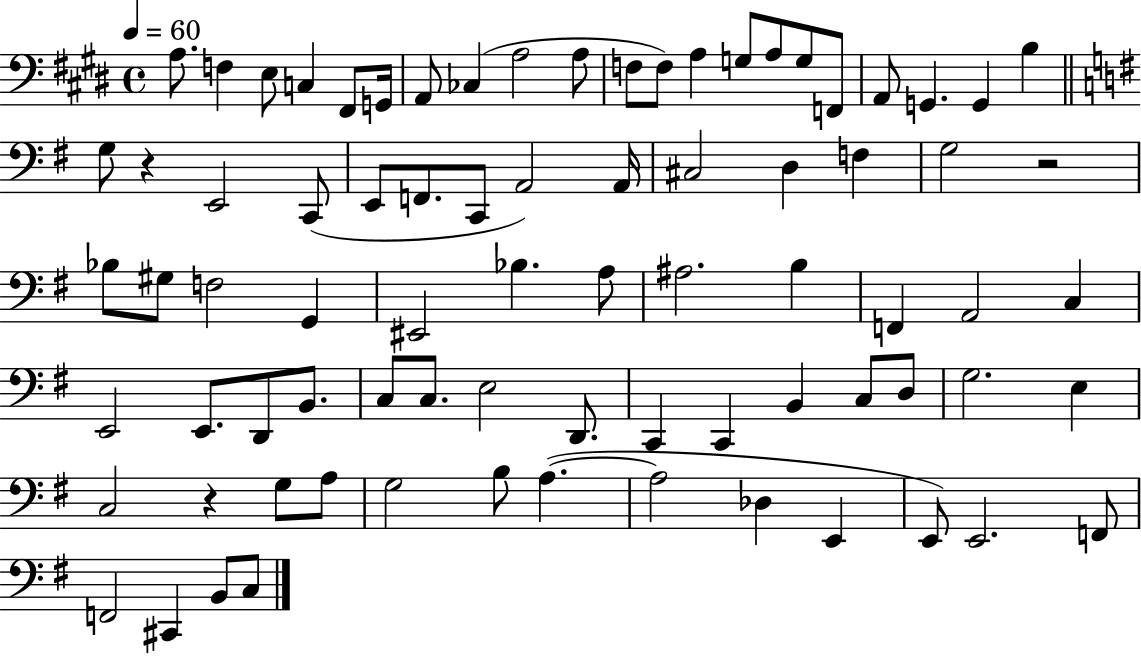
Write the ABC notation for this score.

X:1
T:
M:C
L:1/8
Q:1/4=60
K:E clef=bass
A,3/2 =F,2 E, =C,2 ^F,, =G,,/2 | A,, (_C,2 A,4 A, | =F, =F,) A,2 =G, A, =G, =F,, | A,, =G,,3 =G,,2 B,2 ||
K:Em clef=bass
G, z2 E,,4 (C,, | E,, =F,,3/2 C,, A,,4) A,,/2 | ^C,4 D,2 =F,2 | G,4 z4 |
_B, ^G, =F,4 =G,,2 | ^E,,4 _B,3 A, | ^A,6 B,2 | =F,,2 A,,4 C,2 |
E,,4 E,,3/2 D,, B,,3/2 | C, C,3/2 E,4 D,,3/2 | C,,2 C,,2 B,,2 C, D, | G,6 E,2 |
C,4 z2 G, A, | G,4 B, (A,3- | A,4 _D,2 E,,2 | E,,) E,,6 =F,, |
=F,,4 ^C,,2 B,, =C, |]